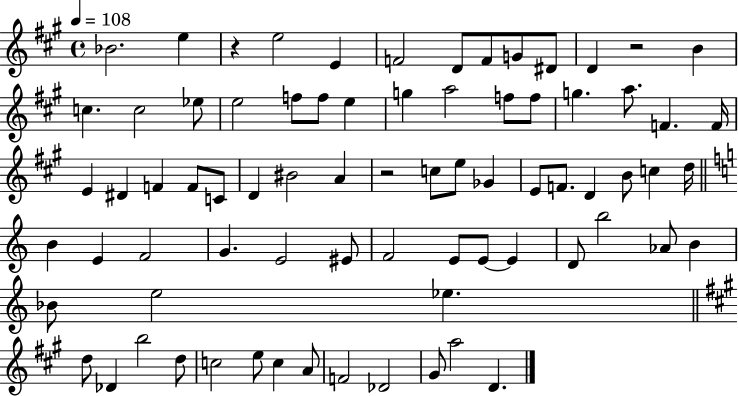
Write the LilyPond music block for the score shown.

{
  \clef treble
  \time 4/4
  \defaultTimeSignature
  \key a \major
  \tempo 4 = 108
  bes'2. e''4 | r4 e''2 e'4 | f'2 d'8 f'8 g'8 dis'8 | d'4 r2 b'4 | \break c''4. c''2 ees''8 | e''2 f''8 f''8 e''4 | g''4 a''2 f''8 f''8 | g''4. a''8. f'4. f'16 | \break e'4 dis'4 f'4 f'8 c'8 | d'4 bis'2 a'4 | r2 c''8 e''8 ges'4 | e'8 f'8. d'4 b'8 c''4 d''16 | \break \bar "||" \break \key a \minor b'4 e'4 f'2 | g'4. e'2 eis'8 | f'2 e'8 e'8~ e'4 | d'8 b''2 aes'8 b'4 | \break bes'8 e''2 ees''4. | \bar "||" \break \key a \major d''8 des'4 b''2 d''8 | c''2 e''8 c''4 a'8 | f'2 des'2 | gis'8 a''2 d'4. | \break \bar "|."
}